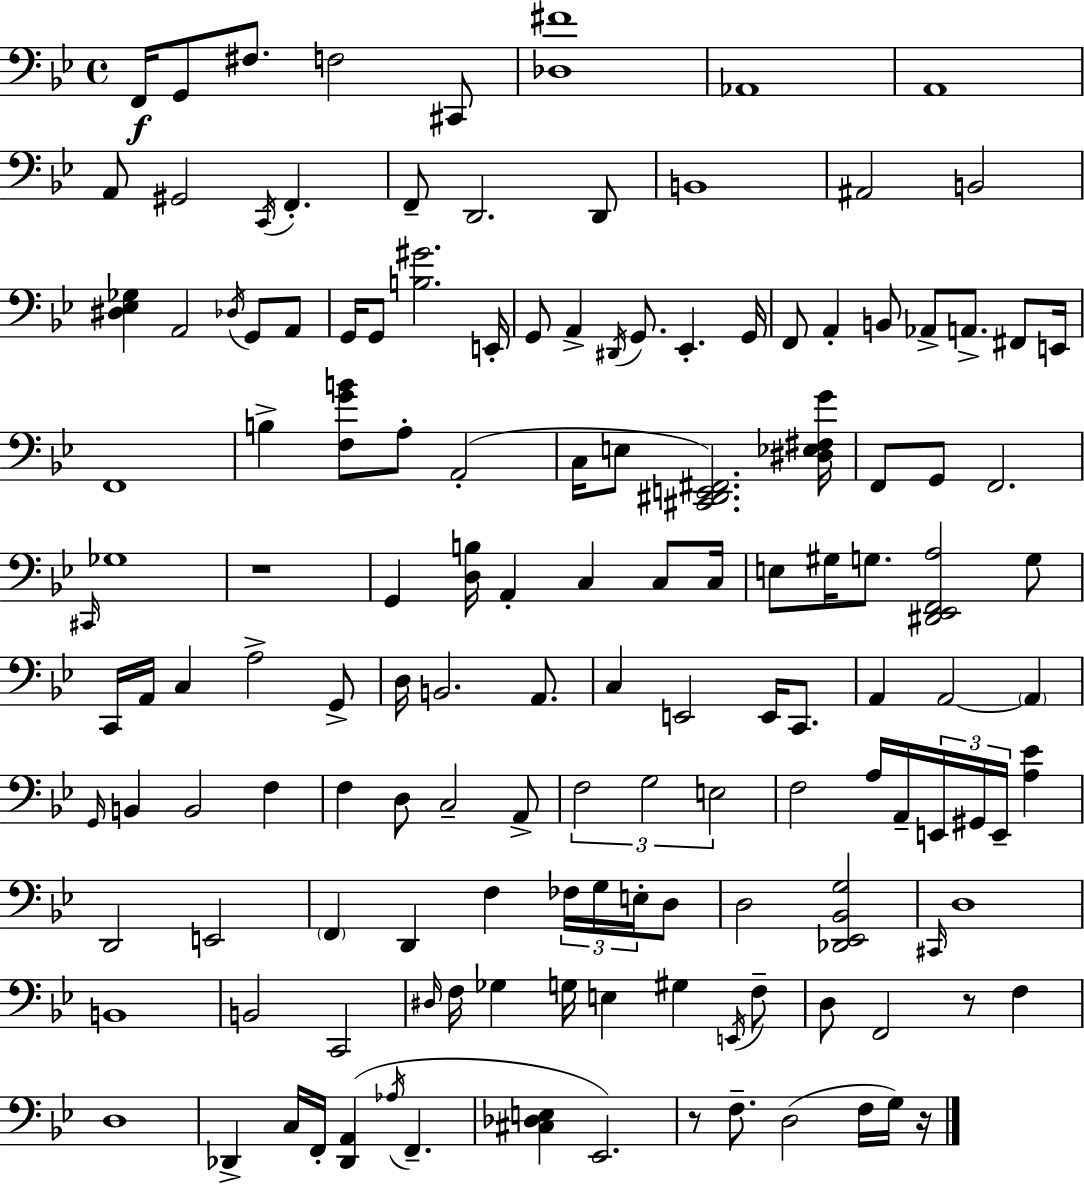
F2/s G2/e F#3/e. F3/h C#2/e [Db3,F#4]/w Ab2/w A2/w A2/e G#2/h {C2/s} F2/q. F2/e D2/h. D2/e B2/w A#2/h B2/h [D#3,Eb3,Gb3]/q A2/h {Db3/s} G2/e A2/e G2/s G2/e [B3,G#4]/h. E2/s G2/e A2/q {D#2/s} G2/e. Eb2/q. G2/s F2/e A2/q B2/e Ab2/e A2/e. F#2/e E2/s F2/w B3/q [F3,G4,B4]/e A3/e A2/h C3/s E3/e [C#2,D#2,E2,F#2]/h. [D#3,Eb3,F#3,G4]/s F2/e G2/e F2/h. {C#2/s} Gb3/w R/w G2/q [D3,B3]/s A2/q C3/q C3/e C3/s E3/e G#3/s G3/e. [D#2,Eb2,F2,A3]/h G3/e C2/s A2/s C3/q A3/h G2/e D3/s B2/h. A2/e. C3/q E2/h E2/s C2/e. A2/q A2/h A2/q {G2/s} B2/q B2/h F3/q F3/q D3/e C3/h A2/e 3(F3/h G3/h E3/h) F3/h A3/s A2/s 3(E2/s G#2/s E2/s) [A3,Eb4]/q D2/h E2/h F2/q D2/q F3/q 3(Fb3/s G3/s E3/s) D3/e D3/h [Db2,Eb2,Bb2,G3]/h {C#2/s} D3/w B2/w B2/h C2/h {D#3/s} F3/s Gb3/q G3/s E3/q G#3/q {E2/s} F3/e D3/e F2/h R/e F3/q D3/w Db2/q C3/s F2/s [Db2,A2]/q {Ab3/s} F2/q. [C#3,Db3,E3]/q Eb2/h. R/e F3/e. D3/h F3/s G3/s R/s